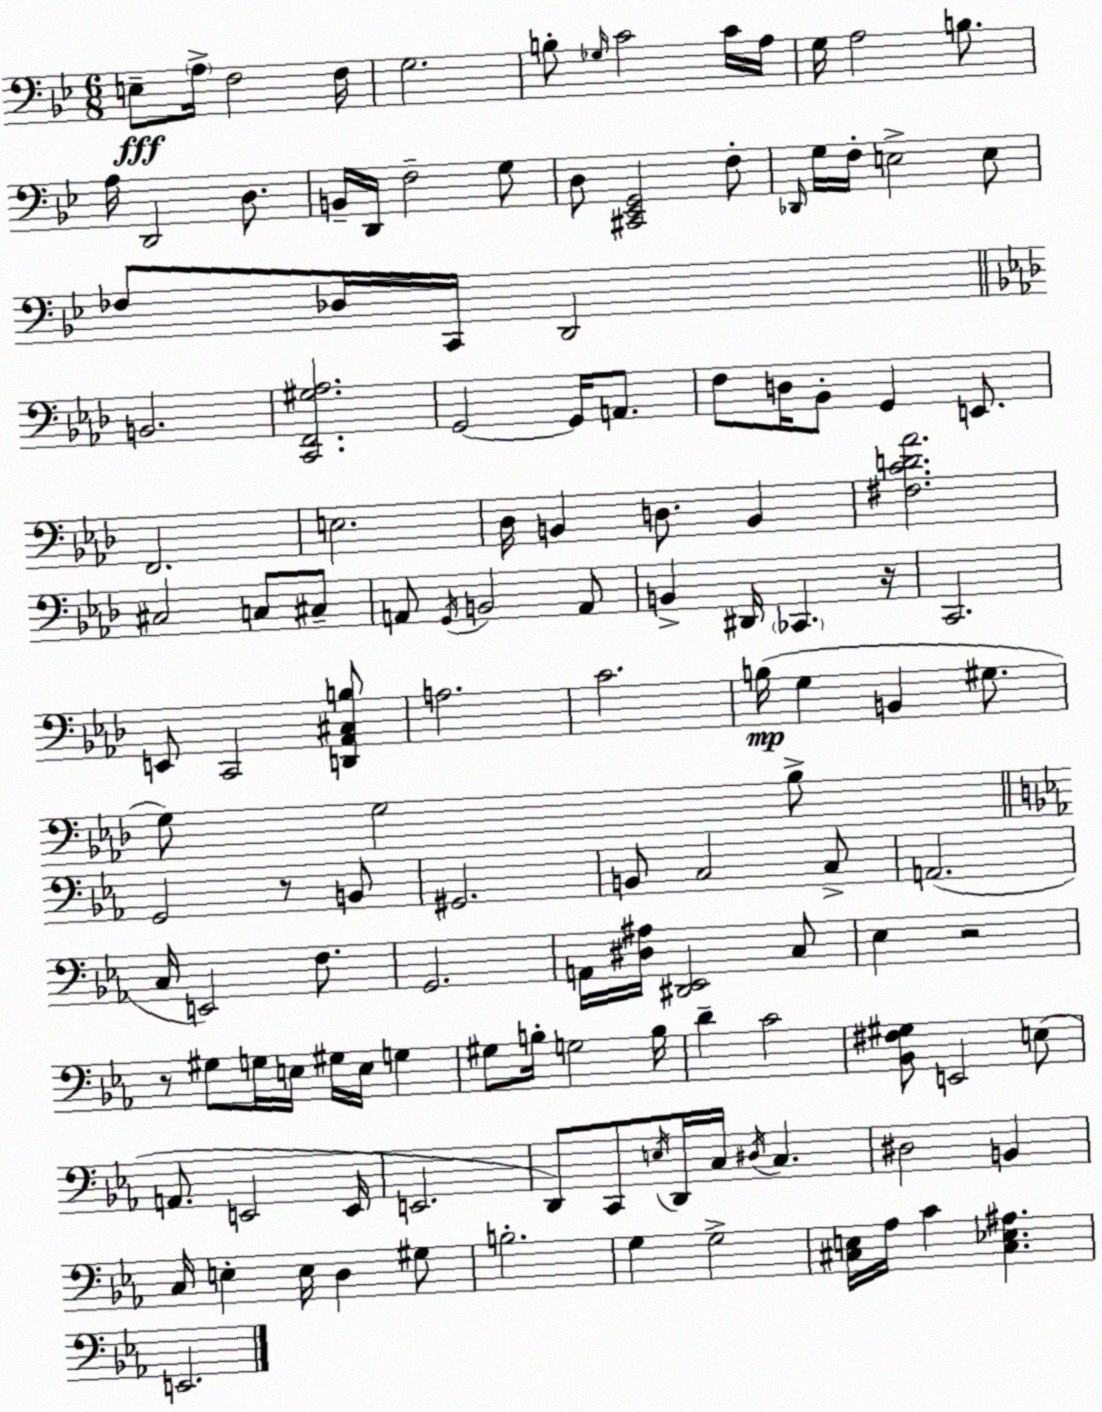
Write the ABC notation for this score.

X:1
T:
M:6/8
L:1/8
K:Bb clef=bass
!fff!!tenuto!=E, !accent!A,/2 F,4 F,/2 | G,6 | .=B, {_G,/2} C4 C/2 A,/2 | G,/2 A,4 =B,3/2 |
A,/2 D,,4 D,3/2 | !tenuto!=B,,/2 D,,/2 !tenuto!F,4 G, | D, [^C,,E,,G,,]4 .F, | {_D,,/2} G,/2 .F,/2 !accent!=E,4 =E, |
_F, _D,/2 C,,/2 =D,,4 ||
K:Ab clef=bass
=B,,6 | [C,,F,,^G,A,]6 | G,,4- G,,/2 =A,,3/2 | F, =D,/2 .B,, G,,2 =E,,3/2 |
F,,6 | =E,6 | D,/2 =B,,2 =D,3/2 =B,,2 | [^F,C=DA]6 |
^C,4 =C, !tenuto!^C, | =A,, {/G,,/2} =B,,4 =A,, | !accent!=B,,2 ^D,,/2 _C,,3 z/2 | C,,6 |
=E,, C,,4 [=D,,A,,^C,=B,] | =A,6 | C6 | (!mp!=B,/2 G,2 =B,,2 ^G,3/2 |
G,) G,4 !accent!B, ||
K:Cm clef=bass
G,,4 z =B,, | ^G,,6 | =B,, C,4 !accent!C, | (=A,,6 |
C,/2 =E,,4) F,3/2 | G,,6 | =A,,/2 [^D,^A,]/2 [^D,,E,,]4 C, | E,2 z4 |
z ^G, =G,/2 =E,/2 ^G,/2 =E,/2 =G,2 | ^G, .=B,/2 =G,4 =B,/2 | !tenuto!D2 C4 | [B,,^F,^G,] =E,,4 (=E, |
=A,,3/2 =E,,4 =E,,/2 | =E,,6 | D,,) C,, {/=E,/2} D,,/2 C,/2 {/^D,/2} C,3 | ^D,4 =B,,2 |
C,/2 .=E,2 =E,/2 D,2 ^G, | .=B,6 | G,2 !accent!G,4 | [^C,=E,]/2 A,/2 =C2 [^C,_E,^A,]3 |
=E,,6 |]